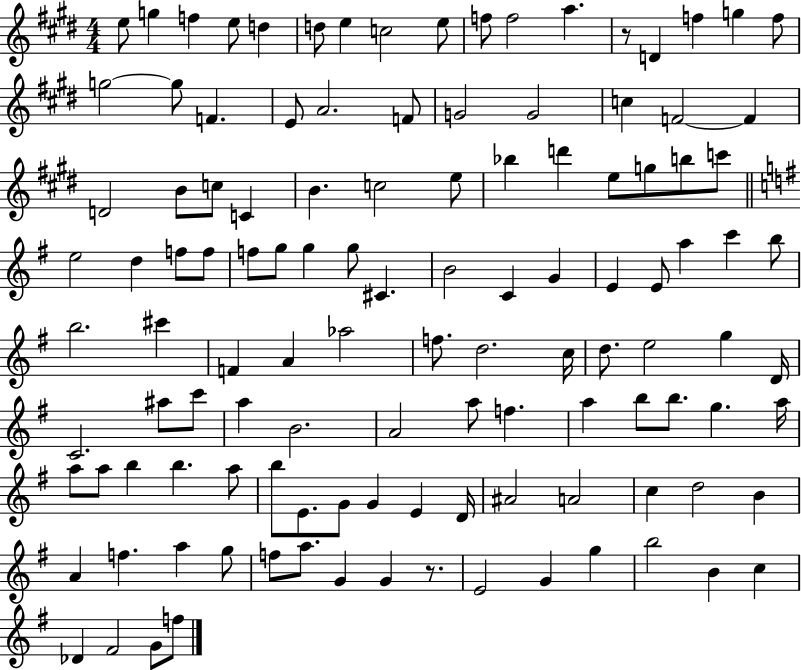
{
  \clef treble
  \numericTimeSignature
  \time 4/4
  \key e \major
  e''8 g''4 f''4 e''8 d''4 | d''8 e''4 c''2 e''8 | f''8 f''2 a''4. | r8 d'4 f''4 g''4 f''8 | \break g''2~ g''8 f'4. | e'8 a'2. f'8 | g'2 g'2 | c''4 f'2~ f'4 | \break d'2 b'8 c''8 c'4 | b'4. c''2 e''8 | bes''4 d'''4 e''8 g''8 b''8 c'''8 | \bar "||" \break \key g \major e''2 d''4 f''8 f''8 | f''8 g''8 g''4 g''8 cis'4. | b'2 c'4 g'4 | e'4 e'8 a''4 c'''4 b''8 | \break b''2. cis'''4 | f'4 a'4 aes''2 | f''8. d''2. c''16 | d''8. e''2 g''4 d'16 | \break c'2. ais''8 c'''8 | a''4 b'2. | a'2 a''8 f''4. | a''4 b''8 b''8. g''4. a''16 | \break a''8 a''8 b''4 b''4. a''8 | b''8 e'8. g'8 g'4 e'4 d'16 | ais'2 a'2 | c''4 d''2 b'4 | \break a'4 f''4. a''4 g''8 | f''8 a''8. g'4 g'4 r8. | e'2 g'4 g''4 | b''2 b'4 c''4 | \break des'4 fis'2 g'8 f''8 | \bar "|."
}